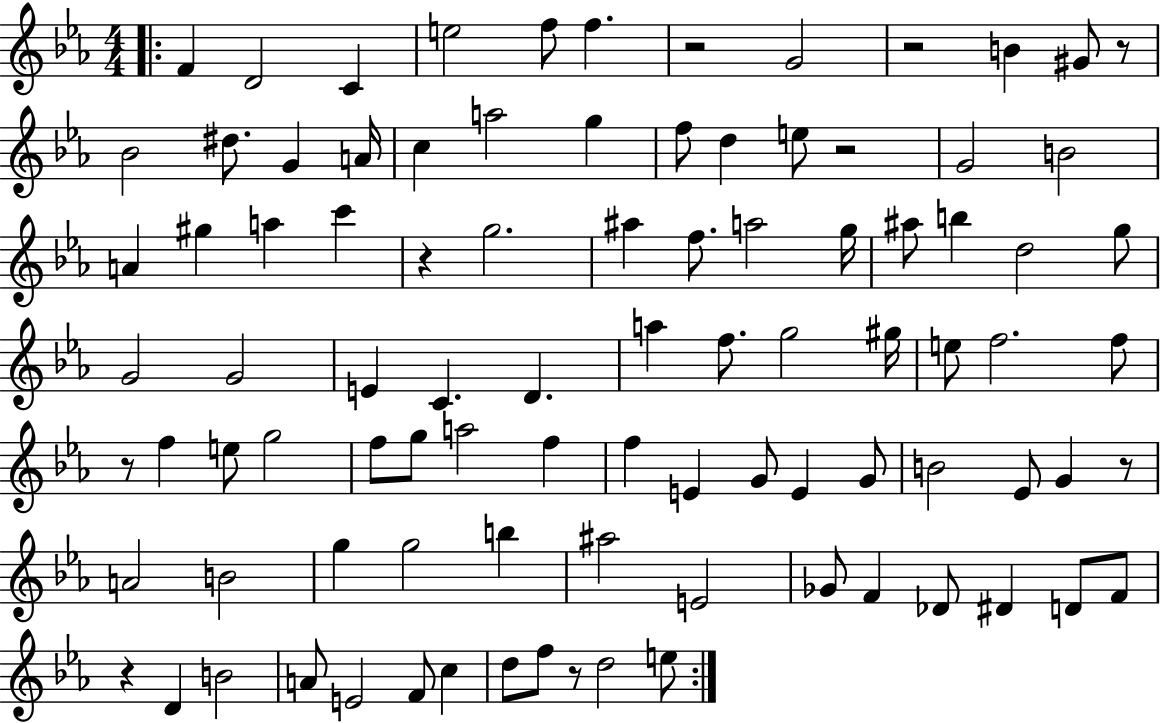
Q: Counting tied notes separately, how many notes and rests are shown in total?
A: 93